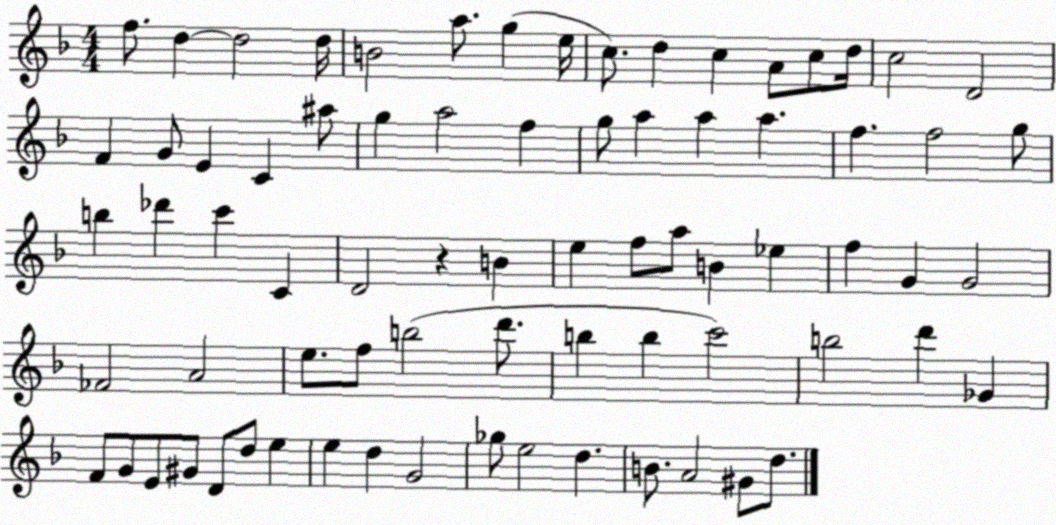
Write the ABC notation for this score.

X:1
T:
M:4/4
L:1/8
K:F
f3/2 d2- d4 d/2 | =B4 a3/2 (g2 e/2 | c3/2) d2 c2 A c d/2 | c4 D4 |
F2 G E2 C2 ^a | g2 a4 f2 | g a2 a2 a3 | f3 f4 g |
=b2 _d'2 c'2 C2 | D4 z2 =B2 | e2 f a =B2 _e2 | f2 G2 G4 |
_F4 A4 | e3/2 f (=b4 d'3/2 | =b2 =b2 c'4) | =b4 d'2 _G2 |
F G E ^G D d e2 | e2 d2 G4 | _g e4 d3 | =B3/2 A4 ^G d3/2 |]